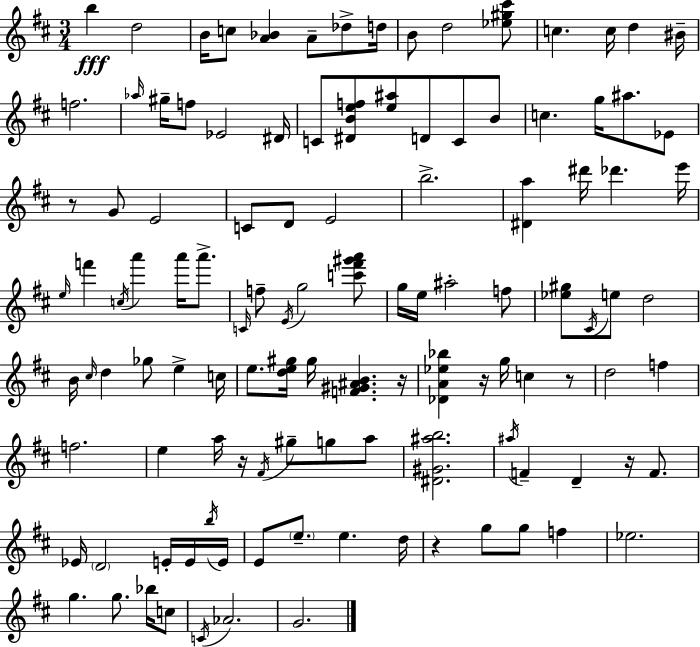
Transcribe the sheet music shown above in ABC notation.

X:1
T:
M:3/4
L:1/8
K:D
!fff!b2 d4 | B/2 =c [A_B]2 !tenuto!A !accent!_d =d/2 | B d4 [_e^gc'] | =c3 =c/2 d2 !tenuto!^B/2 |
=f6 | {_a/2} !tenuto!^g/2 =f _E4 ^D/2 | =C [^DBe=f] [e^a] =D =C B | =c3 g/2 ^a3/2 _E |
z G E4 | =C D E4 | !accent!b6 | [^Da]2 ^d'/2 _d'3 e'/2 |
{e/2} =f'2 {/=c/2} a'2 a'/2 !accent!a'3/2 | {=C/2} !tenuto!=f {/E/2} g4 [=c'^f'^g'a'] | g/2 e/2 .^a4 =f | [_e^g] {/C/2} =e d4 |
B/2 {c/2} d2 _g !accent!e2 =c/2 | e3/2 [de^g]/2 ^g/2 [=F^G^AB]3 z/2 | [_DA_e_b]2 z/2 g/2 =c2 z | d4 =f2 |
=f6 | e2 a/2 z/2 {/F/2} !tenuto!^g =g a | [^D^G^ab]6 | {/^a/2} !tenuto!=F2 !tenuto!D2 z/2 =F3/2 |
_E/2 D4 .=E/2 =E/2 {/b/2} =E/2 | E !tenuto!e3/2 e3 d/2 | z2 g g =f2 | _e6 |
g3 g3/2 _b/2 =c | {/=C/2} _A6 | G6 |]